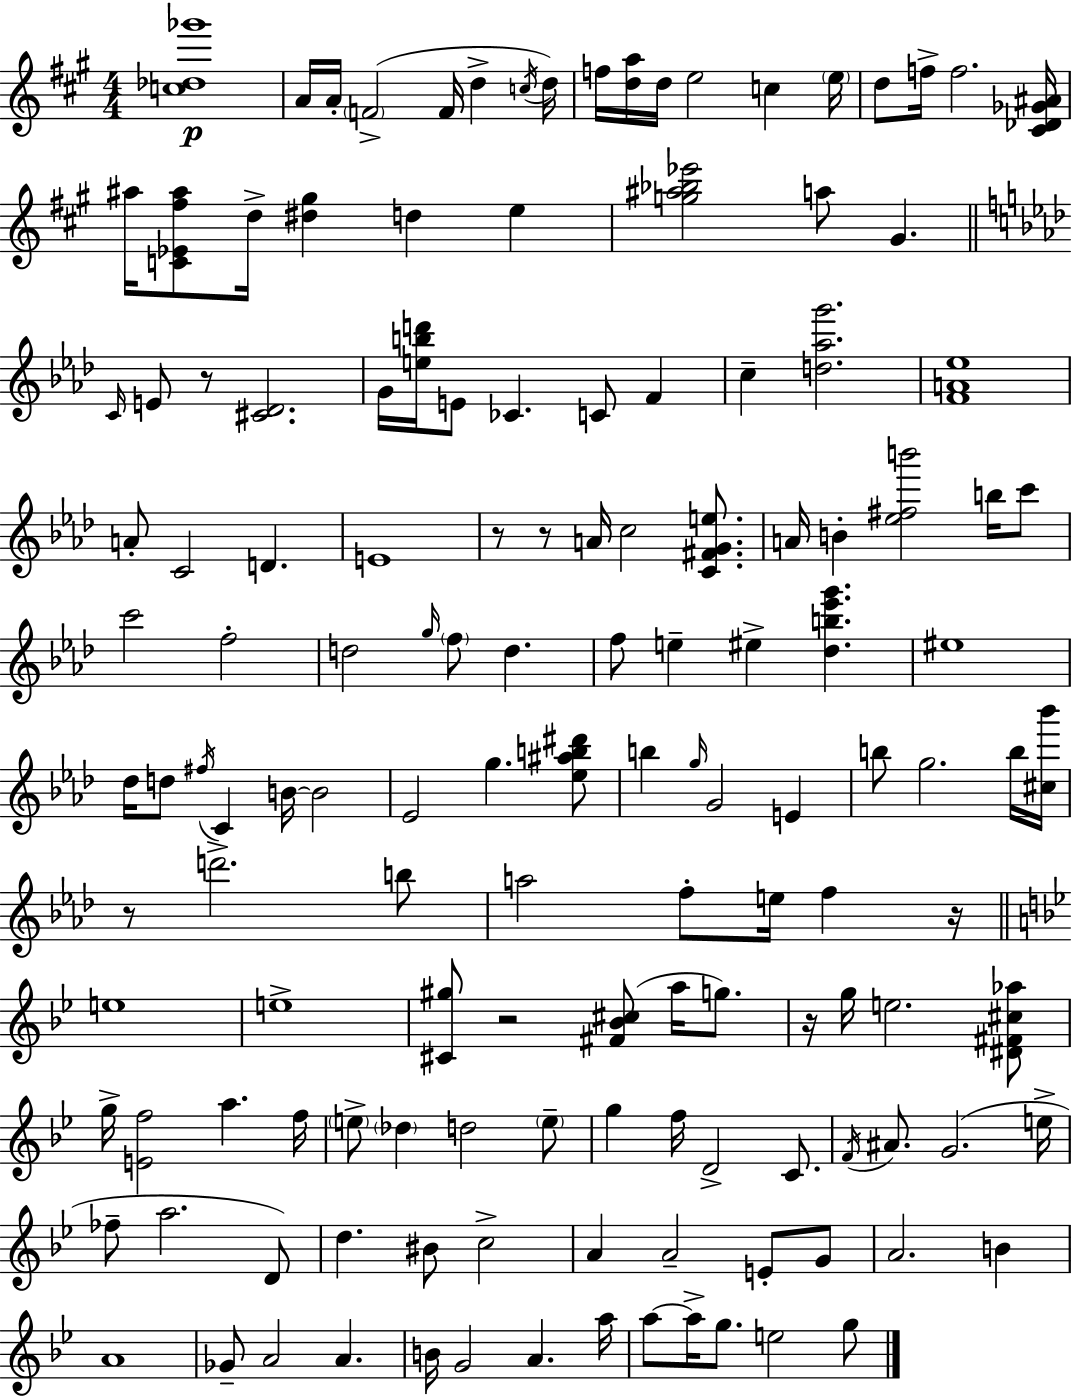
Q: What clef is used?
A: treble